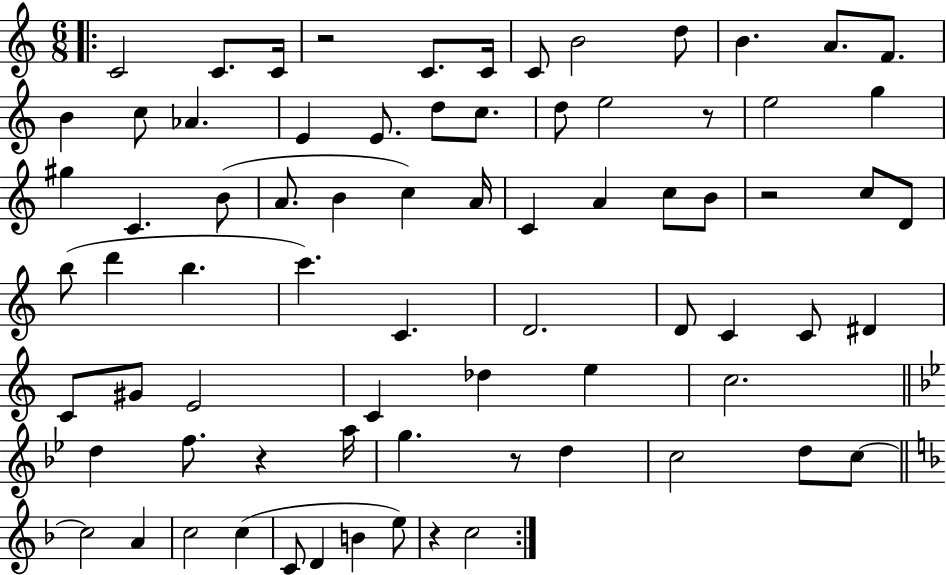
C4/h C4/e. C4/s R/h C4/e. C4/s C4/e B4/h D5/e B4/q. A4/e. F4/e. B4/q C5/e Ab4/q. E4/q E4/e. D5/e C5/e. D5/e E5/h R/e E5/h G5/q G#5/q C4/q. B4/e A4/e. B4/q C5/q A4/s C4/q A4/q C5/e B4/e R/h C5/e D4/e B5/e D6/q B5/q. C6/q. C4/q. D4/h. D4/e C4/q C4/e D#4/q C4/e G#4/e E4/h C4/q Db5/q E5/q C5/h. D5/q F5/e. R/q A5/s G5/q. R/e D5/q C5/h D5/e C5/e C5/h A4/q C5/h C5/q C4/e D4/q B4/q E5/e R/q C5/h